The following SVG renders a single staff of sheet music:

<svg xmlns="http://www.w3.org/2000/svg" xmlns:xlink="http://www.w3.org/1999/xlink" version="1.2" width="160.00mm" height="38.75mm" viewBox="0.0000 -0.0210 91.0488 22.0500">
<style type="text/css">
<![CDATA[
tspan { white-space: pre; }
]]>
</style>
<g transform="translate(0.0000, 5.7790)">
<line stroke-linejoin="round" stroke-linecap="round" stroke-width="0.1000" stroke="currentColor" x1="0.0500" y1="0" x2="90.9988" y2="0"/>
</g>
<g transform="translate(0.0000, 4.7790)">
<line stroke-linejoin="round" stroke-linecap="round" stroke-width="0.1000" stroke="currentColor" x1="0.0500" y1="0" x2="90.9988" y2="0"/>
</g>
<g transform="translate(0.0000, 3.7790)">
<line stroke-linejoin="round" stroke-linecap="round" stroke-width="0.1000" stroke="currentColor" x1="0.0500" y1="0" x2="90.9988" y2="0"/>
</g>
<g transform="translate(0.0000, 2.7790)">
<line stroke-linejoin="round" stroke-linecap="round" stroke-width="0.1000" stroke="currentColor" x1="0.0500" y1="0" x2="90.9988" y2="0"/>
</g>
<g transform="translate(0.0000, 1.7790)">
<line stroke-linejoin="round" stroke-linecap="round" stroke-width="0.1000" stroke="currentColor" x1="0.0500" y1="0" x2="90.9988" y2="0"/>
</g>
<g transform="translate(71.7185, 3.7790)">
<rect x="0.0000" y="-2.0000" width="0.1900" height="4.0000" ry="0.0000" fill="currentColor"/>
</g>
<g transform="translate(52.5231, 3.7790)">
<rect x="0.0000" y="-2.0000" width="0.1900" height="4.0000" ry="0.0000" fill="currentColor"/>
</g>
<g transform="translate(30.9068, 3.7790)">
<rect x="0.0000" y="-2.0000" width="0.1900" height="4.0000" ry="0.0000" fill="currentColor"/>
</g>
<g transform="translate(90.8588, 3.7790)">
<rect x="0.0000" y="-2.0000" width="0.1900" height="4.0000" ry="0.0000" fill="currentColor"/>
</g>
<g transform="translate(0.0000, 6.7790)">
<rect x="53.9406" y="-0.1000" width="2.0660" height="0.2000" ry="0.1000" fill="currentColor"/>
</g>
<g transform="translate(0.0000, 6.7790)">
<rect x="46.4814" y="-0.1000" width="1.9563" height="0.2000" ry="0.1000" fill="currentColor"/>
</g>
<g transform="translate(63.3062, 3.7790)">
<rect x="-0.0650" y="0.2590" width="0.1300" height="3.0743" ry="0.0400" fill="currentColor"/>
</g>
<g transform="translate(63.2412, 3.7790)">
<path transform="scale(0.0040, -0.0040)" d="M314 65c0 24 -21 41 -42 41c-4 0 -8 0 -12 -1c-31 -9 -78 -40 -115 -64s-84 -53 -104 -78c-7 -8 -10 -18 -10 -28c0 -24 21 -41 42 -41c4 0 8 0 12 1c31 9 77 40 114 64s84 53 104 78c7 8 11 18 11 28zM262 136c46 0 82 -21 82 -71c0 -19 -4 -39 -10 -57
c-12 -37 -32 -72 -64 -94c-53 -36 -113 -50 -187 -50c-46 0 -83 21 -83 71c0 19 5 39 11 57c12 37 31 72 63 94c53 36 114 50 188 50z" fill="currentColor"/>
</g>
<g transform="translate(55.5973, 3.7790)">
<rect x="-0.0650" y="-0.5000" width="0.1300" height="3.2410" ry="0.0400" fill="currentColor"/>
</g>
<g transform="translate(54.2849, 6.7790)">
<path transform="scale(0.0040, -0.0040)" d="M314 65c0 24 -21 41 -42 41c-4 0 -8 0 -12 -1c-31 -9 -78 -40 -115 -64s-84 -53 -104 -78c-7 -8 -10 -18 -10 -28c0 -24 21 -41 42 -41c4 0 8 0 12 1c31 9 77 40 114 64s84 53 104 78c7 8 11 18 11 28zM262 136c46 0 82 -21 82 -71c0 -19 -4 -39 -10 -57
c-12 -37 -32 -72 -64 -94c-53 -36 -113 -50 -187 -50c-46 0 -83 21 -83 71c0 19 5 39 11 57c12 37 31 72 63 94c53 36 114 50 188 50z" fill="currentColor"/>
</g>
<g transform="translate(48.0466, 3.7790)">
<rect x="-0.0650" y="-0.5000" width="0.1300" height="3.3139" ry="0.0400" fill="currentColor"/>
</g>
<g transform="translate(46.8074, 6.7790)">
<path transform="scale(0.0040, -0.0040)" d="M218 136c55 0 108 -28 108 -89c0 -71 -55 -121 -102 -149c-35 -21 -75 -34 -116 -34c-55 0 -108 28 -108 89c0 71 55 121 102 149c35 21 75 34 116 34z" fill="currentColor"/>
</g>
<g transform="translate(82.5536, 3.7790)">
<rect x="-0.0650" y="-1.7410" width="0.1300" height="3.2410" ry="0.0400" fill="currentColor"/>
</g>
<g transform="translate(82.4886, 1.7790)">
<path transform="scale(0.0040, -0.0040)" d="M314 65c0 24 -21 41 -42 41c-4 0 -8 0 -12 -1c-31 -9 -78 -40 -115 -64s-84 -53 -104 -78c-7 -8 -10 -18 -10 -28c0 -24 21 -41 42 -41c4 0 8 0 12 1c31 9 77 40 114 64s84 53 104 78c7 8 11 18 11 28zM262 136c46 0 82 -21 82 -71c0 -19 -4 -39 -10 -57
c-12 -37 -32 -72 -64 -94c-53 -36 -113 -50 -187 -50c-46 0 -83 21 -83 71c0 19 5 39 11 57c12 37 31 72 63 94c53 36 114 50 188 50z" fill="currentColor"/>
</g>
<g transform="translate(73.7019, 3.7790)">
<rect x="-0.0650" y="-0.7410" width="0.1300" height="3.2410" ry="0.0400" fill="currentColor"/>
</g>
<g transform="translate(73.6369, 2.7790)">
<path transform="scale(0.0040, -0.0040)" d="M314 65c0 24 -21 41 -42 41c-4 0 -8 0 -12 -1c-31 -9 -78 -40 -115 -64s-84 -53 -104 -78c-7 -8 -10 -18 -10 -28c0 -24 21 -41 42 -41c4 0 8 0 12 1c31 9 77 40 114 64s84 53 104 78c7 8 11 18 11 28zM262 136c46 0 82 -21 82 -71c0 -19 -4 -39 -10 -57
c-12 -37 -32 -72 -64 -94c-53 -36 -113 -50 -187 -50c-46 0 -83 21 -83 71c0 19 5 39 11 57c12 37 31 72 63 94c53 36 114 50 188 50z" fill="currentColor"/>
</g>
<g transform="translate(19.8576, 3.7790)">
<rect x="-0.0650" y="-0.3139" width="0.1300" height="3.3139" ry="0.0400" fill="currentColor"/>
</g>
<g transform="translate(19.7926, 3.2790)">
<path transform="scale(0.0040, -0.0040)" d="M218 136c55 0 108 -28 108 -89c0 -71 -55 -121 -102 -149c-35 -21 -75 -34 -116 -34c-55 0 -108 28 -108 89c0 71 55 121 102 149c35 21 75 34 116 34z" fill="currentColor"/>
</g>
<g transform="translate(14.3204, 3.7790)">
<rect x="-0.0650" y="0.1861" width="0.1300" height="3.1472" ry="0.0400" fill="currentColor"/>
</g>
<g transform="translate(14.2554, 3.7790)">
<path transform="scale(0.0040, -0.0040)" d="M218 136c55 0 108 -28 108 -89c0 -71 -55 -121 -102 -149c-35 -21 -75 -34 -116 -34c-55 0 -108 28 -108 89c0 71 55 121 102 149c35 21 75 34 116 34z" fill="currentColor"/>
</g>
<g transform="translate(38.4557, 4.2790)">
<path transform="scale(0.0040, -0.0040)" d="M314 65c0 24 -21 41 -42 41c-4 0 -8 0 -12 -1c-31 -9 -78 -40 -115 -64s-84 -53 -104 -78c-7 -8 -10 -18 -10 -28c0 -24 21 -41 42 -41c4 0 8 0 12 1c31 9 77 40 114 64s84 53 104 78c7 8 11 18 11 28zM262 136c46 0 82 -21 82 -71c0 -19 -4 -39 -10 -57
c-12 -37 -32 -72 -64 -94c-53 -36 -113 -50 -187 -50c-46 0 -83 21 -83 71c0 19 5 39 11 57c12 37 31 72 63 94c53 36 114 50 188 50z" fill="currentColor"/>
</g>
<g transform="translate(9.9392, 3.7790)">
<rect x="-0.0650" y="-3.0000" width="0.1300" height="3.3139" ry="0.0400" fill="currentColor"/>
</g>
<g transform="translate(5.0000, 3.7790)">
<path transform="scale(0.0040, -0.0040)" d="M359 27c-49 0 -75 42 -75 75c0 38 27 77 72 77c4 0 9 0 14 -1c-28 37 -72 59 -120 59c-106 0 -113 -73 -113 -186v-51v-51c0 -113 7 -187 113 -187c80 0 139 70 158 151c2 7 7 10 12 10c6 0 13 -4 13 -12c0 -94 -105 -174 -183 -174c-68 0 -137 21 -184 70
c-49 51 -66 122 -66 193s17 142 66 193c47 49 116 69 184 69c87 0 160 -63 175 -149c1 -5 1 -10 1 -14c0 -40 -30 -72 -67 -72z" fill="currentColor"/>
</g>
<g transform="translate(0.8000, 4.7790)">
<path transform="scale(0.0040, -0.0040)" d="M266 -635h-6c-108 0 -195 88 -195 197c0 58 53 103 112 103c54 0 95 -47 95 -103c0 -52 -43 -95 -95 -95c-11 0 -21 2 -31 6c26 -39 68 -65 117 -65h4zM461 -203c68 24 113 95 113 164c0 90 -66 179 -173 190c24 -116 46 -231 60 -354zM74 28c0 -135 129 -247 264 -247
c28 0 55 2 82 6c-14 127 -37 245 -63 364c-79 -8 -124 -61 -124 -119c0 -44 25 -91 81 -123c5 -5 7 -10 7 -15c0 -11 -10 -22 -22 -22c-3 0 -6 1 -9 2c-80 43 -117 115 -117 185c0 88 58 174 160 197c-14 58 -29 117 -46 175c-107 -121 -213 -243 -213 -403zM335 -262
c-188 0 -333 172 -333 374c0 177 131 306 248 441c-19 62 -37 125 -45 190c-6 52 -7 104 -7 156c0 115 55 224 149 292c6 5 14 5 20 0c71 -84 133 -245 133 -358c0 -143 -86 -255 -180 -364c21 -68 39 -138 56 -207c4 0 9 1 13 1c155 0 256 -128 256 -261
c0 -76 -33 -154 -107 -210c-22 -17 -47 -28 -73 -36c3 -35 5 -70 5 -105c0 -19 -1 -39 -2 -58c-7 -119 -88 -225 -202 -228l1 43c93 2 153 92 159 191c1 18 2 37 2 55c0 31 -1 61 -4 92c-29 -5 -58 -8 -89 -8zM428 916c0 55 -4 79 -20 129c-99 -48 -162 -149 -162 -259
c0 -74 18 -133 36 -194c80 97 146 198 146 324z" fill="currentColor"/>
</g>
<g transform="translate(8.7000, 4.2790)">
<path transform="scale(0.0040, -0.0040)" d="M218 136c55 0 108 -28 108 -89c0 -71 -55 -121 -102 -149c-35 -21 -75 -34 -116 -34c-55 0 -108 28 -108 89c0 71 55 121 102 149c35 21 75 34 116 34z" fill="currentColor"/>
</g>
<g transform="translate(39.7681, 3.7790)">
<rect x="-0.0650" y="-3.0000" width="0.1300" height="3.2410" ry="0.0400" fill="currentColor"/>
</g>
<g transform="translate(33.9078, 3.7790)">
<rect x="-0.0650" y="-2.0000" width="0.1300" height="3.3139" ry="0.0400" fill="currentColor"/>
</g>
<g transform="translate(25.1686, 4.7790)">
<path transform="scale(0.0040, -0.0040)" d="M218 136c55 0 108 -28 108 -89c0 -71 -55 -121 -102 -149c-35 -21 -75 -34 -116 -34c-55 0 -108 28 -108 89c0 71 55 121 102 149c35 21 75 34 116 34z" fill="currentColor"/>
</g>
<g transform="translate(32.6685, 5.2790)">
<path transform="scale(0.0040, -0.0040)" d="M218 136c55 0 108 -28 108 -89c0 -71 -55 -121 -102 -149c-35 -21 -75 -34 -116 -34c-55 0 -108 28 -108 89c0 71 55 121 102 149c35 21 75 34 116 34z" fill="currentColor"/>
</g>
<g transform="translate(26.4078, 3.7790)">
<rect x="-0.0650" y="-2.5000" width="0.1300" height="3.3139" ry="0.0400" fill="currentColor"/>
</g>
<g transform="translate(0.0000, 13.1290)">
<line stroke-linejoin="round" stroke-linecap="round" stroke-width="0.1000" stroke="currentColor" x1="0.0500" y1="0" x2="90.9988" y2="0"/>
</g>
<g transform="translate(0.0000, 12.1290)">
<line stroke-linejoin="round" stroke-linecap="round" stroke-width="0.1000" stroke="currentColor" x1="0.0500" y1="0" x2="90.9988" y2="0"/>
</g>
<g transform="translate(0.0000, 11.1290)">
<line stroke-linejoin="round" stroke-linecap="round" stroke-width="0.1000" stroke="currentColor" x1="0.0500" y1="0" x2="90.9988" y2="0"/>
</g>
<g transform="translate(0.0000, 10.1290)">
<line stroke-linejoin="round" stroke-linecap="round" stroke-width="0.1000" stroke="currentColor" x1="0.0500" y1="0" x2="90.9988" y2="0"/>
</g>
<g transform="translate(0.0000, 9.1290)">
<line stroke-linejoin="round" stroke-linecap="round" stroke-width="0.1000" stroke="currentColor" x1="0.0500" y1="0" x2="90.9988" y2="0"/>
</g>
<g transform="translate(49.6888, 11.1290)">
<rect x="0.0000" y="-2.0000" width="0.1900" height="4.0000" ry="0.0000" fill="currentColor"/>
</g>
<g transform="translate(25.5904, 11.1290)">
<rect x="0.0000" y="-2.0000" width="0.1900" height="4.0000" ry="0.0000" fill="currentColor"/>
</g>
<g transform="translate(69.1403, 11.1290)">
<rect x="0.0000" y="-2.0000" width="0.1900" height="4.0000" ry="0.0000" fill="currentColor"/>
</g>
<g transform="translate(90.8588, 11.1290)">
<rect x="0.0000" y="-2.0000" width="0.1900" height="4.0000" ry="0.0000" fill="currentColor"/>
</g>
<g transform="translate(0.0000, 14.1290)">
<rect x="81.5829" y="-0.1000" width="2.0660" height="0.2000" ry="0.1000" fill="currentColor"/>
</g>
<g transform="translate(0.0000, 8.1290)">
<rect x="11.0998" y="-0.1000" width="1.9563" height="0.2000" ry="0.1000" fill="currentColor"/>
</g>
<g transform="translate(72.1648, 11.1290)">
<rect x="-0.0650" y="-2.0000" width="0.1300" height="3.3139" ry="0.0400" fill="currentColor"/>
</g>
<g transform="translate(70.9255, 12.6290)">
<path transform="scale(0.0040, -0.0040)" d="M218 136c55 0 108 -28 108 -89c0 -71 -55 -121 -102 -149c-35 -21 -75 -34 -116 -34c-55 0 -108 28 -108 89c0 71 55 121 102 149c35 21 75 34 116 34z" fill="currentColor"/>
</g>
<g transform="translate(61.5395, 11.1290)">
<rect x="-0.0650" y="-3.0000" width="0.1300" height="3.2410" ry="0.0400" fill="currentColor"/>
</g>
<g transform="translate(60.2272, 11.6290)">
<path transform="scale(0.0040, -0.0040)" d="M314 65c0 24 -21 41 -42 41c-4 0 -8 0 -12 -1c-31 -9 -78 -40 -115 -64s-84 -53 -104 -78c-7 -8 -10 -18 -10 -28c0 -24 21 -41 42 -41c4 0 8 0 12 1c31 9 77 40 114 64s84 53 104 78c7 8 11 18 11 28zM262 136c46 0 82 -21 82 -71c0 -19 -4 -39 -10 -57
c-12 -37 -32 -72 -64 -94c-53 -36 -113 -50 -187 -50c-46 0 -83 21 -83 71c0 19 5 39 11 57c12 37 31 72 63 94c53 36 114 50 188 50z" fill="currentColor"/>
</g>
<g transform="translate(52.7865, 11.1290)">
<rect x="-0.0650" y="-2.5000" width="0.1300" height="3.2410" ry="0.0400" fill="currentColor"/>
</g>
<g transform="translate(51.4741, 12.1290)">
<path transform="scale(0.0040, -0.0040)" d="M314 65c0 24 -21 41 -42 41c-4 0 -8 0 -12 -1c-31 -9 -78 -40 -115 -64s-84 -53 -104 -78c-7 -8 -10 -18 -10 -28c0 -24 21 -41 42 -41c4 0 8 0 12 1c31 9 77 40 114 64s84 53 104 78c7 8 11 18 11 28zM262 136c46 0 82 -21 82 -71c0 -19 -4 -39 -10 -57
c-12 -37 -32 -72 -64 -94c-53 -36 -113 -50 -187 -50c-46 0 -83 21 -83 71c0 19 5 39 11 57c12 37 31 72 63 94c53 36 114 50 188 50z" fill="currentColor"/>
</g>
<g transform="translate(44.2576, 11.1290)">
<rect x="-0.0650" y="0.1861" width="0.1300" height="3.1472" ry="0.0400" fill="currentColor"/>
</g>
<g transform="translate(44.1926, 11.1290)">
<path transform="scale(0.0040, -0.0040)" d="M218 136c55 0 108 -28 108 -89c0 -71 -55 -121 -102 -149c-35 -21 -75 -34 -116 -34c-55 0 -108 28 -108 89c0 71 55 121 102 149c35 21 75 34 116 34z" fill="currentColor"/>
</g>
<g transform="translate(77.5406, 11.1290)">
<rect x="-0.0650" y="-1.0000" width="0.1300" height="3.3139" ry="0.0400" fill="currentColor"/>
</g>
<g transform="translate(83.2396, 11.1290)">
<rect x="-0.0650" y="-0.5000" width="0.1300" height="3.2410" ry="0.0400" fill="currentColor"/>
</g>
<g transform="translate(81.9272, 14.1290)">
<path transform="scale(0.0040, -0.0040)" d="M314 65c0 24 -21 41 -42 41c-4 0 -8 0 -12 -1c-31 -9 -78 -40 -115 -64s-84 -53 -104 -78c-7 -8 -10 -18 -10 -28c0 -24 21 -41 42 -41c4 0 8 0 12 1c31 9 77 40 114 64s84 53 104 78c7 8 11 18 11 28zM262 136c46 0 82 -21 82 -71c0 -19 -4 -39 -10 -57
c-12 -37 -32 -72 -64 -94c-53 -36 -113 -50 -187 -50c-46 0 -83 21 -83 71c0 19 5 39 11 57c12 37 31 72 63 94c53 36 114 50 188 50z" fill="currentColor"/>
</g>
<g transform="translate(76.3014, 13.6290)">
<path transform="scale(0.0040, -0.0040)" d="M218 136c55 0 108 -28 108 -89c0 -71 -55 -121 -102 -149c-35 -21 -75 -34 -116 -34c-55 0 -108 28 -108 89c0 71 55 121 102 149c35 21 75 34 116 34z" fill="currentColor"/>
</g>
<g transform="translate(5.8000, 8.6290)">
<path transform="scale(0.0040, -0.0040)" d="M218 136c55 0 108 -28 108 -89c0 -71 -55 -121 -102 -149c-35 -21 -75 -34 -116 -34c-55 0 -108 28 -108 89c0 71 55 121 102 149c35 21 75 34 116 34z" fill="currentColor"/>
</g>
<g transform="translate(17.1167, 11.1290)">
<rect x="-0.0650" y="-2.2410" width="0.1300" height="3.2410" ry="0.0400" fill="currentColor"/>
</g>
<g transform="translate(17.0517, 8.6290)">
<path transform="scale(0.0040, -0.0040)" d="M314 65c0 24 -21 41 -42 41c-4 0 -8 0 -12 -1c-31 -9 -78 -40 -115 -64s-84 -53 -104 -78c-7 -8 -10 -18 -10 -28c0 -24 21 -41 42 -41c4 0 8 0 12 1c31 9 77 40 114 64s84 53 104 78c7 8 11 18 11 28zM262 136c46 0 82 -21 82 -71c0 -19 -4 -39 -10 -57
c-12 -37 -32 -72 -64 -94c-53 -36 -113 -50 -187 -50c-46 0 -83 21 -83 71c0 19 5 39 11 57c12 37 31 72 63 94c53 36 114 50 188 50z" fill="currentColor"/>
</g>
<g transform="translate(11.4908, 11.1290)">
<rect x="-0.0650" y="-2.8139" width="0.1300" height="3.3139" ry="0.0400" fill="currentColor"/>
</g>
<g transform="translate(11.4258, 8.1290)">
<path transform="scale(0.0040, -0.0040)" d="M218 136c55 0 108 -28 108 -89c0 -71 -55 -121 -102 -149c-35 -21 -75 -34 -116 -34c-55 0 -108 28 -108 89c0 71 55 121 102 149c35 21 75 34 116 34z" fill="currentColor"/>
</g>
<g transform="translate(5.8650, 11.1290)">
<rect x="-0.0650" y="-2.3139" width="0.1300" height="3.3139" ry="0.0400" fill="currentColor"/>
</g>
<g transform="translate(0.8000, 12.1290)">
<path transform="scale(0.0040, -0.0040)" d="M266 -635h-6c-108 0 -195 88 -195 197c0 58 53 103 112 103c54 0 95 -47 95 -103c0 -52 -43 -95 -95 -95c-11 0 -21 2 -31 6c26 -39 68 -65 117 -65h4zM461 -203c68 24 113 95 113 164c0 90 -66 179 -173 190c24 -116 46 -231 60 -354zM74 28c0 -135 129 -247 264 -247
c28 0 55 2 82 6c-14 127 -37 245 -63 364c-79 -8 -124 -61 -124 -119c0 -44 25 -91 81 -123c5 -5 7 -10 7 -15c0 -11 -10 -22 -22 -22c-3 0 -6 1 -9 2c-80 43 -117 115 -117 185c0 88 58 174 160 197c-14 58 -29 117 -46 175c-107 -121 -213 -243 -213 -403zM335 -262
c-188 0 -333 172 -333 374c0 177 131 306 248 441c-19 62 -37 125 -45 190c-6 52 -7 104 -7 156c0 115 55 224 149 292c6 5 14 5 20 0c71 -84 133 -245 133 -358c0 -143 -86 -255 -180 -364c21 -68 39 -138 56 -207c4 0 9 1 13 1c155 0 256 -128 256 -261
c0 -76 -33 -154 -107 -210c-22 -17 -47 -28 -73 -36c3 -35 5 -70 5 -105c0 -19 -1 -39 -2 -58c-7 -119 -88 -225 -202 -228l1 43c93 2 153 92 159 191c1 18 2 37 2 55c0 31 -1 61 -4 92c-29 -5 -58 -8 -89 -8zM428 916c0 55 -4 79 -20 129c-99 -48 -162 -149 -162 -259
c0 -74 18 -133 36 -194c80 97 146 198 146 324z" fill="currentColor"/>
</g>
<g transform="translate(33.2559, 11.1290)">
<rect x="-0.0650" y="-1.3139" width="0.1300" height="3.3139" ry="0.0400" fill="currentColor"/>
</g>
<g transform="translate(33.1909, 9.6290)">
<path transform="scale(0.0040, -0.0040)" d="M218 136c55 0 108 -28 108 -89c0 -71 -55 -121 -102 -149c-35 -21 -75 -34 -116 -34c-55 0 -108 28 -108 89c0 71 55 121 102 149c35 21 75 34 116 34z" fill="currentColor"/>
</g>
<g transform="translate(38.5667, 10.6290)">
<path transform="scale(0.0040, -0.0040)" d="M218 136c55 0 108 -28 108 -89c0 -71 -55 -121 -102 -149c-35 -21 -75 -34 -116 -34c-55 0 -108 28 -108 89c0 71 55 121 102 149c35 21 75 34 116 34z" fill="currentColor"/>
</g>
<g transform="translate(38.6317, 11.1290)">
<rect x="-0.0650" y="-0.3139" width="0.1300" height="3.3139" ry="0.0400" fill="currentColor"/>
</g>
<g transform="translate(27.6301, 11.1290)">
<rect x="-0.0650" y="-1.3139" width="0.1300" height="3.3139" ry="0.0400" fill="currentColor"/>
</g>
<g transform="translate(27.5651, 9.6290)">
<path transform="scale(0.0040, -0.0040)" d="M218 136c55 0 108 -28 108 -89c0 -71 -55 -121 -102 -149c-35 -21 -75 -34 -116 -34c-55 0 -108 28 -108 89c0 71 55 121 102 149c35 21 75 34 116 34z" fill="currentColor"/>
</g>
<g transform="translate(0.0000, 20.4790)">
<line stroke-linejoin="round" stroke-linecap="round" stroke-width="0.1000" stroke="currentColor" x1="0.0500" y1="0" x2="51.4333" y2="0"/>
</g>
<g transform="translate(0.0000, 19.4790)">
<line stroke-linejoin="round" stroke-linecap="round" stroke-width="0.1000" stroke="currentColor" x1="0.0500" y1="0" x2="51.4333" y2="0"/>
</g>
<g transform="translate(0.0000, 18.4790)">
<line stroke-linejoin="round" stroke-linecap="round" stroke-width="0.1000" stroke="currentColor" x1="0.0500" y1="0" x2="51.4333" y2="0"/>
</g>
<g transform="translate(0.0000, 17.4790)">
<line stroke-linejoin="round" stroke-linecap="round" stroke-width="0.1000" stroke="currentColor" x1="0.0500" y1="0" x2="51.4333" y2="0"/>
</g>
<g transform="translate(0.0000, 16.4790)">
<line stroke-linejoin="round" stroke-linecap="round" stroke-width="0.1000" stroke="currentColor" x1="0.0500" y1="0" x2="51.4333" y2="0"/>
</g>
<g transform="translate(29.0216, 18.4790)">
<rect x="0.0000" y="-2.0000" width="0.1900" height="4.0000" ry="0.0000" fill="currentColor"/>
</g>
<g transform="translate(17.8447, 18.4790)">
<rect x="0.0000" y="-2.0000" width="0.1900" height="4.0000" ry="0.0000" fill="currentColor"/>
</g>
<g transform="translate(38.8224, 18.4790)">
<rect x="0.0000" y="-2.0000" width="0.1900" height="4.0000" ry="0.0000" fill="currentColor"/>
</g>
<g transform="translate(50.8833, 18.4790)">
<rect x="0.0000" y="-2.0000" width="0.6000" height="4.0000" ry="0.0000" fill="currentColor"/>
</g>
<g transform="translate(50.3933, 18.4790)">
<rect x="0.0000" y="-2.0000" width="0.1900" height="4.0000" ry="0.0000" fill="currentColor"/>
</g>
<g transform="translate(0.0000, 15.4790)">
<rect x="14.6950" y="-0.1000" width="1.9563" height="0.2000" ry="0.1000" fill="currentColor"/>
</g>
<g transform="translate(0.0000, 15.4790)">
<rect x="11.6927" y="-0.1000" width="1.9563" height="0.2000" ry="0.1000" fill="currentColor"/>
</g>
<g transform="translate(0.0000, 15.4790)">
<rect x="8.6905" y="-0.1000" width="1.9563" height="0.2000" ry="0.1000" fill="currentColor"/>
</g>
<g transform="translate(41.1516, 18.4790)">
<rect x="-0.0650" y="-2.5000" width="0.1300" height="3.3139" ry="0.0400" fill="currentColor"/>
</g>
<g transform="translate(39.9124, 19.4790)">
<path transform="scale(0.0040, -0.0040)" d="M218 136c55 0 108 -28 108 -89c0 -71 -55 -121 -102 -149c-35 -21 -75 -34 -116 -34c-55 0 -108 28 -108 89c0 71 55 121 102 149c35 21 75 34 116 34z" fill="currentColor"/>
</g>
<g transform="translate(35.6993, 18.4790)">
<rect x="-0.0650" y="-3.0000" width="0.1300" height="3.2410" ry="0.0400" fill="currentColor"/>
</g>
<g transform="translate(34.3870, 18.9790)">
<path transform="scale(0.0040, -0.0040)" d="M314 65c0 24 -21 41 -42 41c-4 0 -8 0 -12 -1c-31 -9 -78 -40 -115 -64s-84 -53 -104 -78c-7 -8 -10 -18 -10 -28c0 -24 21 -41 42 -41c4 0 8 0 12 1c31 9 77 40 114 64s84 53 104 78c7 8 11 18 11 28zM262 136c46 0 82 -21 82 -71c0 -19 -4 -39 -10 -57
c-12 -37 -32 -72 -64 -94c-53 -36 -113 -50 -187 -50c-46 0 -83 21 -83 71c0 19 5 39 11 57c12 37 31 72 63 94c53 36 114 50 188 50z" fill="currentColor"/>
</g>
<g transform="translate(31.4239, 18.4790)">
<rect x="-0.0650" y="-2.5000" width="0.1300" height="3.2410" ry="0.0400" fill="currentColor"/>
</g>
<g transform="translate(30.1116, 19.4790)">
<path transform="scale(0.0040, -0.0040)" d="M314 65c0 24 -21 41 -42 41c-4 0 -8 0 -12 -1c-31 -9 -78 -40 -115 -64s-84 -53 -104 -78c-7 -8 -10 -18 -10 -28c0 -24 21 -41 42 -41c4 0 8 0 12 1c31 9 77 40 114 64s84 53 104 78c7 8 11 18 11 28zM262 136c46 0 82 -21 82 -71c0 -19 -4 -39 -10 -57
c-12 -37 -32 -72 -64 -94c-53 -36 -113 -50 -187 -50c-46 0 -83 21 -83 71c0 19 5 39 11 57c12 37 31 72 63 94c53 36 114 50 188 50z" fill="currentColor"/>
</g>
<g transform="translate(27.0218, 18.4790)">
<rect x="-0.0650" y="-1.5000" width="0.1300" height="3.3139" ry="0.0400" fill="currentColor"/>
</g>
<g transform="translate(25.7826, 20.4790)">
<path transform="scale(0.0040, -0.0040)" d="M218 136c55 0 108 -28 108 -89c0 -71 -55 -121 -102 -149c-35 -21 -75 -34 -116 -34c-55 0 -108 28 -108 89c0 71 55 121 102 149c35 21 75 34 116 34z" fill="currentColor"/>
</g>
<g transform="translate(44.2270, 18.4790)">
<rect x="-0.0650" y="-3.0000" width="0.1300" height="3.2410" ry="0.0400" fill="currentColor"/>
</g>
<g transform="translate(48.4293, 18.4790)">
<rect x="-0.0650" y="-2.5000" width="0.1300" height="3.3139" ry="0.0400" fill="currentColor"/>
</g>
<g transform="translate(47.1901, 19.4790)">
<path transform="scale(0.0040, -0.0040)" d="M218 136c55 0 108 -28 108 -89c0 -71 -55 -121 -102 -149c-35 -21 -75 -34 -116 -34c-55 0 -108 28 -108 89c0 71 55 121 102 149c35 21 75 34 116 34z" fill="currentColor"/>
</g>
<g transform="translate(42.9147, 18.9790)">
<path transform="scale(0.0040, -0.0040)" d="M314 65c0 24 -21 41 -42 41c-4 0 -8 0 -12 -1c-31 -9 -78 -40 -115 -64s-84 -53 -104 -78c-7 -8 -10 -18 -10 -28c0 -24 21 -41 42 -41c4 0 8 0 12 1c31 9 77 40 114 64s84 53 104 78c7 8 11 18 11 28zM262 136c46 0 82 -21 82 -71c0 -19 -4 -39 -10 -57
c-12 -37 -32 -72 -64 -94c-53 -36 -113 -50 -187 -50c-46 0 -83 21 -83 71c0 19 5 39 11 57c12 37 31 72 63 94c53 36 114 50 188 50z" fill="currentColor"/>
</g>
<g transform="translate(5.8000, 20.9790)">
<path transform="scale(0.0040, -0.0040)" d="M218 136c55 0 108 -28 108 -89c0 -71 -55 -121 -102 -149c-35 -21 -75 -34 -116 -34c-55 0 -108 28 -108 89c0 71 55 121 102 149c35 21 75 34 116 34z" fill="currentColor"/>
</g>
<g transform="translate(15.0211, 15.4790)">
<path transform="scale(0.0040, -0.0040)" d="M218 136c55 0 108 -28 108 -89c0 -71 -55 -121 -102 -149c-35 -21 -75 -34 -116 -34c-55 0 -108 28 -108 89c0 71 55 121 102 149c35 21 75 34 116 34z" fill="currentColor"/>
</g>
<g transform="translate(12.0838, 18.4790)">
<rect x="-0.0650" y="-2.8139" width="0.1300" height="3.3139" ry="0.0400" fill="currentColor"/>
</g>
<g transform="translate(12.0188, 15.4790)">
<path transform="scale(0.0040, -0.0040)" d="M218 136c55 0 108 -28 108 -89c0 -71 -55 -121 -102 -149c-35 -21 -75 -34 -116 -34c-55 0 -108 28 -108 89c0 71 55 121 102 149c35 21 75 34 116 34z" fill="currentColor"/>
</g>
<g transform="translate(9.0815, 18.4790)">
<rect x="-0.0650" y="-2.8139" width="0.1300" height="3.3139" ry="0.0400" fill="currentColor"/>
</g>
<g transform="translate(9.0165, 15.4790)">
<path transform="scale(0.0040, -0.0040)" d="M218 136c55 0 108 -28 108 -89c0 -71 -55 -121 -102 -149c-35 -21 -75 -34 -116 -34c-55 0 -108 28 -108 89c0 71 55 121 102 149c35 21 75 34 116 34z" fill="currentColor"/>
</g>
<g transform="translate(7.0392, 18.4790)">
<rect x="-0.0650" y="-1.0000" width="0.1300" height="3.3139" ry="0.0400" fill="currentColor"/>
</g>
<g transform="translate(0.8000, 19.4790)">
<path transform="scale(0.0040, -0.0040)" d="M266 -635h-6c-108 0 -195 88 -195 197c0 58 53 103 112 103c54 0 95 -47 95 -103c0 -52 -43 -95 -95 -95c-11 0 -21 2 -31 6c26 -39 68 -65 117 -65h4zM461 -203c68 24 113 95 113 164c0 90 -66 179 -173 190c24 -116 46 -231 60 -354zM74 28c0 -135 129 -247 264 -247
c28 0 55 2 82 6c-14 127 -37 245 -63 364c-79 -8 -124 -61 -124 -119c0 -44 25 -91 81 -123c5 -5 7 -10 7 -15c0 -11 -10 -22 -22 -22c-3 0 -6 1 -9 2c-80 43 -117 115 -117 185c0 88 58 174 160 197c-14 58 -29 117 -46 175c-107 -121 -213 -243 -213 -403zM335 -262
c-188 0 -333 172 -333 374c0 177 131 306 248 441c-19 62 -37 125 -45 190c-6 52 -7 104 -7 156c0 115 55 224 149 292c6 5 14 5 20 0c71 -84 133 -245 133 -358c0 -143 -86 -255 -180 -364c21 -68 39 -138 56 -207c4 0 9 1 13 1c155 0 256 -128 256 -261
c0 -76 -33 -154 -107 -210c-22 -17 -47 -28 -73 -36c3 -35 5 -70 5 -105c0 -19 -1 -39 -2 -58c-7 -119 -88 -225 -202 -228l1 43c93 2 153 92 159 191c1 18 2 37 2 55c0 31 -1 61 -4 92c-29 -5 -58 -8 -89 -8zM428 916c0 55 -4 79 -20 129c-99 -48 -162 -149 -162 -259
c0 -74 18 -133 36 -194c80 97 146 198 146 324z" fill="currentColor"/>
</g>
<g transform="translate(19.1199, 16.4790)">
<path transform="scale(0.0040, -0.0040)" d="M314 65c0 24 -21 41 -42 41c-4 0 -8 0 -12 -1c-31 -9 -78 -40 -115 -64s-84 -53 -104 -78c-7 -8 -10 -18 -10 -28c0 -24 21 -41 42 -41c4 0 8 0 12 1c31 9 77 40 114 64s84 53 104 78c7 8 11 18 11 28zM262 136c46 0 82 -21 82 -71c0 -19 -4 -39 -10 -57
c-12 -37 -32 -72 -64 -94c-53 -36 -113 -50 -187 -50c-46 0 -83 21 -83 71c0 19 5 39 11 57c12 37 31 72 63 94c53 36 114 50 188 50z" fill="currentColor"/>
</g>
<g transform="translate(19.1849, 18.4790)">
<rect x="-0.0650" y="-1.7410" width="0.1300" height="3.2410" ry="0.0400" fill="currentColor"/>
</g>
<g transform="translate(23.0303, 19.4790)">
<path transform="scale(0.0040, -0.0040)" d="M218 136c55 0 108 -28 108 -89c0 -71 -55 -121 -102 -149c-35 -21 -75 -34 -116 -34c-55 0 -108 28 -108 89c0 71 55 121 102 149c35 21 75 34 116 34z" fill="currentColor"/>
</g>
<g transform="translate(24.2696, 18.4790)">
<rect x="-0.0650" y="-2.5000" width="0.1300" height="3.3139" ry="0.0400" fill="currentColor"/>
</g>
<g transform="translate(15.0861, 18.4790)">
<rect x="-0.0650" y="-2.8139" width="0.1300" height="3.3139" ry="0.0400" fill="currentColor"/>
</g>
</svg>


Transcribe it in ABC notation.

X:1
T:
M:C
L:1/8
K:C
A2 B2 c2 G2 | F2 A4 C2 | C4 B4 | d4 f4 |
g2 a2 g4 | e2 e2 c2 B2 | G4 A4 | F2 D2 C4 |
D2 a2 a2 a2 | f4 G2 E2 | G4 A4 | G2 A4 G2 |]